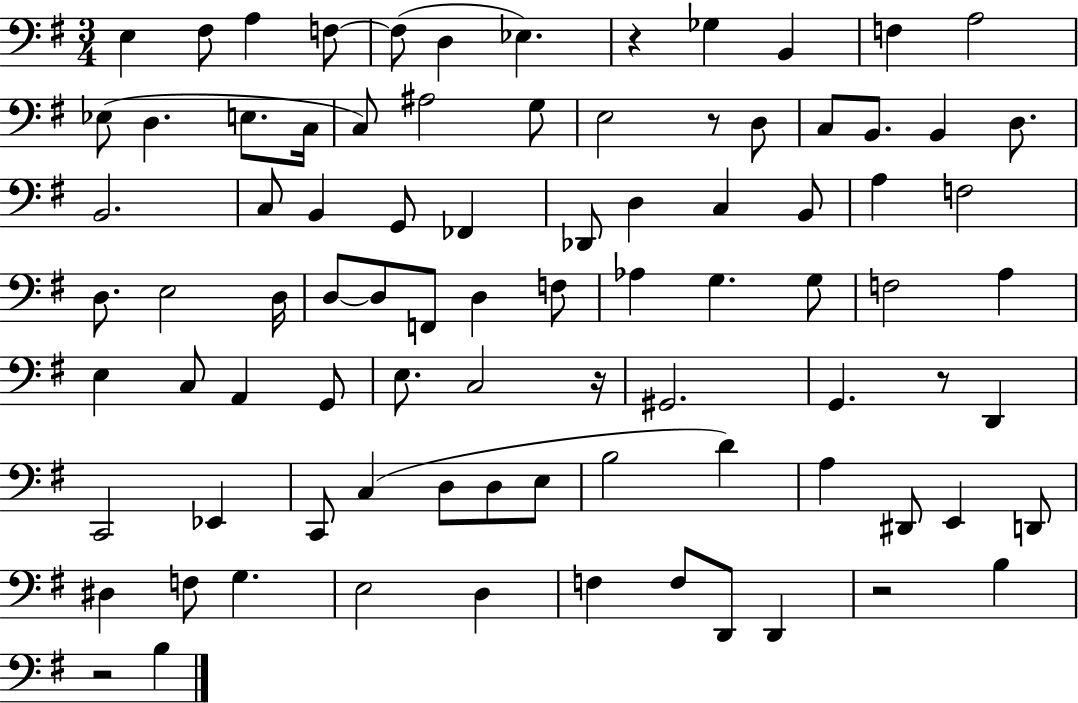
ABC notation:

X:1
T:
M:3/4
L:1/8
K:G clef=bass
E,2 F, A,2 =F,- | (=F, D,2 _E,3) | z2 _G,2 B,,2 | =F,2 A,4 |
(_E, D,3 =E,3/2 C,/2 | C,) ^A,4 G, | E,4 z D, | C, B,,3/2 B,,2 D,3/2 |
B,,6 | C, B,,2 G,, _F,,2 | _D,, =D,2 C,2 B,, | A,2 =F,4 |
D,3/2 E,4 D,/2 | D,- D, =F,, D,2 =F, | _A,2 G,3 G, | =F,4 A,2 |
E,2 C, A,,2 G,, | E,3/2 C,4 z/2 | ^G,,6 | G,,3 z D,,2 |
C,,4 _E,,2 | C,, (C,2 D, D, E, | B,4 D2) | A,2 ^D,, E,,2 =D,, |
^D,2 =F, G,3 | E,4 D,2 | =F,2 =F, D,, D,,2 | z4 B,2 |
z4 B,2 |]